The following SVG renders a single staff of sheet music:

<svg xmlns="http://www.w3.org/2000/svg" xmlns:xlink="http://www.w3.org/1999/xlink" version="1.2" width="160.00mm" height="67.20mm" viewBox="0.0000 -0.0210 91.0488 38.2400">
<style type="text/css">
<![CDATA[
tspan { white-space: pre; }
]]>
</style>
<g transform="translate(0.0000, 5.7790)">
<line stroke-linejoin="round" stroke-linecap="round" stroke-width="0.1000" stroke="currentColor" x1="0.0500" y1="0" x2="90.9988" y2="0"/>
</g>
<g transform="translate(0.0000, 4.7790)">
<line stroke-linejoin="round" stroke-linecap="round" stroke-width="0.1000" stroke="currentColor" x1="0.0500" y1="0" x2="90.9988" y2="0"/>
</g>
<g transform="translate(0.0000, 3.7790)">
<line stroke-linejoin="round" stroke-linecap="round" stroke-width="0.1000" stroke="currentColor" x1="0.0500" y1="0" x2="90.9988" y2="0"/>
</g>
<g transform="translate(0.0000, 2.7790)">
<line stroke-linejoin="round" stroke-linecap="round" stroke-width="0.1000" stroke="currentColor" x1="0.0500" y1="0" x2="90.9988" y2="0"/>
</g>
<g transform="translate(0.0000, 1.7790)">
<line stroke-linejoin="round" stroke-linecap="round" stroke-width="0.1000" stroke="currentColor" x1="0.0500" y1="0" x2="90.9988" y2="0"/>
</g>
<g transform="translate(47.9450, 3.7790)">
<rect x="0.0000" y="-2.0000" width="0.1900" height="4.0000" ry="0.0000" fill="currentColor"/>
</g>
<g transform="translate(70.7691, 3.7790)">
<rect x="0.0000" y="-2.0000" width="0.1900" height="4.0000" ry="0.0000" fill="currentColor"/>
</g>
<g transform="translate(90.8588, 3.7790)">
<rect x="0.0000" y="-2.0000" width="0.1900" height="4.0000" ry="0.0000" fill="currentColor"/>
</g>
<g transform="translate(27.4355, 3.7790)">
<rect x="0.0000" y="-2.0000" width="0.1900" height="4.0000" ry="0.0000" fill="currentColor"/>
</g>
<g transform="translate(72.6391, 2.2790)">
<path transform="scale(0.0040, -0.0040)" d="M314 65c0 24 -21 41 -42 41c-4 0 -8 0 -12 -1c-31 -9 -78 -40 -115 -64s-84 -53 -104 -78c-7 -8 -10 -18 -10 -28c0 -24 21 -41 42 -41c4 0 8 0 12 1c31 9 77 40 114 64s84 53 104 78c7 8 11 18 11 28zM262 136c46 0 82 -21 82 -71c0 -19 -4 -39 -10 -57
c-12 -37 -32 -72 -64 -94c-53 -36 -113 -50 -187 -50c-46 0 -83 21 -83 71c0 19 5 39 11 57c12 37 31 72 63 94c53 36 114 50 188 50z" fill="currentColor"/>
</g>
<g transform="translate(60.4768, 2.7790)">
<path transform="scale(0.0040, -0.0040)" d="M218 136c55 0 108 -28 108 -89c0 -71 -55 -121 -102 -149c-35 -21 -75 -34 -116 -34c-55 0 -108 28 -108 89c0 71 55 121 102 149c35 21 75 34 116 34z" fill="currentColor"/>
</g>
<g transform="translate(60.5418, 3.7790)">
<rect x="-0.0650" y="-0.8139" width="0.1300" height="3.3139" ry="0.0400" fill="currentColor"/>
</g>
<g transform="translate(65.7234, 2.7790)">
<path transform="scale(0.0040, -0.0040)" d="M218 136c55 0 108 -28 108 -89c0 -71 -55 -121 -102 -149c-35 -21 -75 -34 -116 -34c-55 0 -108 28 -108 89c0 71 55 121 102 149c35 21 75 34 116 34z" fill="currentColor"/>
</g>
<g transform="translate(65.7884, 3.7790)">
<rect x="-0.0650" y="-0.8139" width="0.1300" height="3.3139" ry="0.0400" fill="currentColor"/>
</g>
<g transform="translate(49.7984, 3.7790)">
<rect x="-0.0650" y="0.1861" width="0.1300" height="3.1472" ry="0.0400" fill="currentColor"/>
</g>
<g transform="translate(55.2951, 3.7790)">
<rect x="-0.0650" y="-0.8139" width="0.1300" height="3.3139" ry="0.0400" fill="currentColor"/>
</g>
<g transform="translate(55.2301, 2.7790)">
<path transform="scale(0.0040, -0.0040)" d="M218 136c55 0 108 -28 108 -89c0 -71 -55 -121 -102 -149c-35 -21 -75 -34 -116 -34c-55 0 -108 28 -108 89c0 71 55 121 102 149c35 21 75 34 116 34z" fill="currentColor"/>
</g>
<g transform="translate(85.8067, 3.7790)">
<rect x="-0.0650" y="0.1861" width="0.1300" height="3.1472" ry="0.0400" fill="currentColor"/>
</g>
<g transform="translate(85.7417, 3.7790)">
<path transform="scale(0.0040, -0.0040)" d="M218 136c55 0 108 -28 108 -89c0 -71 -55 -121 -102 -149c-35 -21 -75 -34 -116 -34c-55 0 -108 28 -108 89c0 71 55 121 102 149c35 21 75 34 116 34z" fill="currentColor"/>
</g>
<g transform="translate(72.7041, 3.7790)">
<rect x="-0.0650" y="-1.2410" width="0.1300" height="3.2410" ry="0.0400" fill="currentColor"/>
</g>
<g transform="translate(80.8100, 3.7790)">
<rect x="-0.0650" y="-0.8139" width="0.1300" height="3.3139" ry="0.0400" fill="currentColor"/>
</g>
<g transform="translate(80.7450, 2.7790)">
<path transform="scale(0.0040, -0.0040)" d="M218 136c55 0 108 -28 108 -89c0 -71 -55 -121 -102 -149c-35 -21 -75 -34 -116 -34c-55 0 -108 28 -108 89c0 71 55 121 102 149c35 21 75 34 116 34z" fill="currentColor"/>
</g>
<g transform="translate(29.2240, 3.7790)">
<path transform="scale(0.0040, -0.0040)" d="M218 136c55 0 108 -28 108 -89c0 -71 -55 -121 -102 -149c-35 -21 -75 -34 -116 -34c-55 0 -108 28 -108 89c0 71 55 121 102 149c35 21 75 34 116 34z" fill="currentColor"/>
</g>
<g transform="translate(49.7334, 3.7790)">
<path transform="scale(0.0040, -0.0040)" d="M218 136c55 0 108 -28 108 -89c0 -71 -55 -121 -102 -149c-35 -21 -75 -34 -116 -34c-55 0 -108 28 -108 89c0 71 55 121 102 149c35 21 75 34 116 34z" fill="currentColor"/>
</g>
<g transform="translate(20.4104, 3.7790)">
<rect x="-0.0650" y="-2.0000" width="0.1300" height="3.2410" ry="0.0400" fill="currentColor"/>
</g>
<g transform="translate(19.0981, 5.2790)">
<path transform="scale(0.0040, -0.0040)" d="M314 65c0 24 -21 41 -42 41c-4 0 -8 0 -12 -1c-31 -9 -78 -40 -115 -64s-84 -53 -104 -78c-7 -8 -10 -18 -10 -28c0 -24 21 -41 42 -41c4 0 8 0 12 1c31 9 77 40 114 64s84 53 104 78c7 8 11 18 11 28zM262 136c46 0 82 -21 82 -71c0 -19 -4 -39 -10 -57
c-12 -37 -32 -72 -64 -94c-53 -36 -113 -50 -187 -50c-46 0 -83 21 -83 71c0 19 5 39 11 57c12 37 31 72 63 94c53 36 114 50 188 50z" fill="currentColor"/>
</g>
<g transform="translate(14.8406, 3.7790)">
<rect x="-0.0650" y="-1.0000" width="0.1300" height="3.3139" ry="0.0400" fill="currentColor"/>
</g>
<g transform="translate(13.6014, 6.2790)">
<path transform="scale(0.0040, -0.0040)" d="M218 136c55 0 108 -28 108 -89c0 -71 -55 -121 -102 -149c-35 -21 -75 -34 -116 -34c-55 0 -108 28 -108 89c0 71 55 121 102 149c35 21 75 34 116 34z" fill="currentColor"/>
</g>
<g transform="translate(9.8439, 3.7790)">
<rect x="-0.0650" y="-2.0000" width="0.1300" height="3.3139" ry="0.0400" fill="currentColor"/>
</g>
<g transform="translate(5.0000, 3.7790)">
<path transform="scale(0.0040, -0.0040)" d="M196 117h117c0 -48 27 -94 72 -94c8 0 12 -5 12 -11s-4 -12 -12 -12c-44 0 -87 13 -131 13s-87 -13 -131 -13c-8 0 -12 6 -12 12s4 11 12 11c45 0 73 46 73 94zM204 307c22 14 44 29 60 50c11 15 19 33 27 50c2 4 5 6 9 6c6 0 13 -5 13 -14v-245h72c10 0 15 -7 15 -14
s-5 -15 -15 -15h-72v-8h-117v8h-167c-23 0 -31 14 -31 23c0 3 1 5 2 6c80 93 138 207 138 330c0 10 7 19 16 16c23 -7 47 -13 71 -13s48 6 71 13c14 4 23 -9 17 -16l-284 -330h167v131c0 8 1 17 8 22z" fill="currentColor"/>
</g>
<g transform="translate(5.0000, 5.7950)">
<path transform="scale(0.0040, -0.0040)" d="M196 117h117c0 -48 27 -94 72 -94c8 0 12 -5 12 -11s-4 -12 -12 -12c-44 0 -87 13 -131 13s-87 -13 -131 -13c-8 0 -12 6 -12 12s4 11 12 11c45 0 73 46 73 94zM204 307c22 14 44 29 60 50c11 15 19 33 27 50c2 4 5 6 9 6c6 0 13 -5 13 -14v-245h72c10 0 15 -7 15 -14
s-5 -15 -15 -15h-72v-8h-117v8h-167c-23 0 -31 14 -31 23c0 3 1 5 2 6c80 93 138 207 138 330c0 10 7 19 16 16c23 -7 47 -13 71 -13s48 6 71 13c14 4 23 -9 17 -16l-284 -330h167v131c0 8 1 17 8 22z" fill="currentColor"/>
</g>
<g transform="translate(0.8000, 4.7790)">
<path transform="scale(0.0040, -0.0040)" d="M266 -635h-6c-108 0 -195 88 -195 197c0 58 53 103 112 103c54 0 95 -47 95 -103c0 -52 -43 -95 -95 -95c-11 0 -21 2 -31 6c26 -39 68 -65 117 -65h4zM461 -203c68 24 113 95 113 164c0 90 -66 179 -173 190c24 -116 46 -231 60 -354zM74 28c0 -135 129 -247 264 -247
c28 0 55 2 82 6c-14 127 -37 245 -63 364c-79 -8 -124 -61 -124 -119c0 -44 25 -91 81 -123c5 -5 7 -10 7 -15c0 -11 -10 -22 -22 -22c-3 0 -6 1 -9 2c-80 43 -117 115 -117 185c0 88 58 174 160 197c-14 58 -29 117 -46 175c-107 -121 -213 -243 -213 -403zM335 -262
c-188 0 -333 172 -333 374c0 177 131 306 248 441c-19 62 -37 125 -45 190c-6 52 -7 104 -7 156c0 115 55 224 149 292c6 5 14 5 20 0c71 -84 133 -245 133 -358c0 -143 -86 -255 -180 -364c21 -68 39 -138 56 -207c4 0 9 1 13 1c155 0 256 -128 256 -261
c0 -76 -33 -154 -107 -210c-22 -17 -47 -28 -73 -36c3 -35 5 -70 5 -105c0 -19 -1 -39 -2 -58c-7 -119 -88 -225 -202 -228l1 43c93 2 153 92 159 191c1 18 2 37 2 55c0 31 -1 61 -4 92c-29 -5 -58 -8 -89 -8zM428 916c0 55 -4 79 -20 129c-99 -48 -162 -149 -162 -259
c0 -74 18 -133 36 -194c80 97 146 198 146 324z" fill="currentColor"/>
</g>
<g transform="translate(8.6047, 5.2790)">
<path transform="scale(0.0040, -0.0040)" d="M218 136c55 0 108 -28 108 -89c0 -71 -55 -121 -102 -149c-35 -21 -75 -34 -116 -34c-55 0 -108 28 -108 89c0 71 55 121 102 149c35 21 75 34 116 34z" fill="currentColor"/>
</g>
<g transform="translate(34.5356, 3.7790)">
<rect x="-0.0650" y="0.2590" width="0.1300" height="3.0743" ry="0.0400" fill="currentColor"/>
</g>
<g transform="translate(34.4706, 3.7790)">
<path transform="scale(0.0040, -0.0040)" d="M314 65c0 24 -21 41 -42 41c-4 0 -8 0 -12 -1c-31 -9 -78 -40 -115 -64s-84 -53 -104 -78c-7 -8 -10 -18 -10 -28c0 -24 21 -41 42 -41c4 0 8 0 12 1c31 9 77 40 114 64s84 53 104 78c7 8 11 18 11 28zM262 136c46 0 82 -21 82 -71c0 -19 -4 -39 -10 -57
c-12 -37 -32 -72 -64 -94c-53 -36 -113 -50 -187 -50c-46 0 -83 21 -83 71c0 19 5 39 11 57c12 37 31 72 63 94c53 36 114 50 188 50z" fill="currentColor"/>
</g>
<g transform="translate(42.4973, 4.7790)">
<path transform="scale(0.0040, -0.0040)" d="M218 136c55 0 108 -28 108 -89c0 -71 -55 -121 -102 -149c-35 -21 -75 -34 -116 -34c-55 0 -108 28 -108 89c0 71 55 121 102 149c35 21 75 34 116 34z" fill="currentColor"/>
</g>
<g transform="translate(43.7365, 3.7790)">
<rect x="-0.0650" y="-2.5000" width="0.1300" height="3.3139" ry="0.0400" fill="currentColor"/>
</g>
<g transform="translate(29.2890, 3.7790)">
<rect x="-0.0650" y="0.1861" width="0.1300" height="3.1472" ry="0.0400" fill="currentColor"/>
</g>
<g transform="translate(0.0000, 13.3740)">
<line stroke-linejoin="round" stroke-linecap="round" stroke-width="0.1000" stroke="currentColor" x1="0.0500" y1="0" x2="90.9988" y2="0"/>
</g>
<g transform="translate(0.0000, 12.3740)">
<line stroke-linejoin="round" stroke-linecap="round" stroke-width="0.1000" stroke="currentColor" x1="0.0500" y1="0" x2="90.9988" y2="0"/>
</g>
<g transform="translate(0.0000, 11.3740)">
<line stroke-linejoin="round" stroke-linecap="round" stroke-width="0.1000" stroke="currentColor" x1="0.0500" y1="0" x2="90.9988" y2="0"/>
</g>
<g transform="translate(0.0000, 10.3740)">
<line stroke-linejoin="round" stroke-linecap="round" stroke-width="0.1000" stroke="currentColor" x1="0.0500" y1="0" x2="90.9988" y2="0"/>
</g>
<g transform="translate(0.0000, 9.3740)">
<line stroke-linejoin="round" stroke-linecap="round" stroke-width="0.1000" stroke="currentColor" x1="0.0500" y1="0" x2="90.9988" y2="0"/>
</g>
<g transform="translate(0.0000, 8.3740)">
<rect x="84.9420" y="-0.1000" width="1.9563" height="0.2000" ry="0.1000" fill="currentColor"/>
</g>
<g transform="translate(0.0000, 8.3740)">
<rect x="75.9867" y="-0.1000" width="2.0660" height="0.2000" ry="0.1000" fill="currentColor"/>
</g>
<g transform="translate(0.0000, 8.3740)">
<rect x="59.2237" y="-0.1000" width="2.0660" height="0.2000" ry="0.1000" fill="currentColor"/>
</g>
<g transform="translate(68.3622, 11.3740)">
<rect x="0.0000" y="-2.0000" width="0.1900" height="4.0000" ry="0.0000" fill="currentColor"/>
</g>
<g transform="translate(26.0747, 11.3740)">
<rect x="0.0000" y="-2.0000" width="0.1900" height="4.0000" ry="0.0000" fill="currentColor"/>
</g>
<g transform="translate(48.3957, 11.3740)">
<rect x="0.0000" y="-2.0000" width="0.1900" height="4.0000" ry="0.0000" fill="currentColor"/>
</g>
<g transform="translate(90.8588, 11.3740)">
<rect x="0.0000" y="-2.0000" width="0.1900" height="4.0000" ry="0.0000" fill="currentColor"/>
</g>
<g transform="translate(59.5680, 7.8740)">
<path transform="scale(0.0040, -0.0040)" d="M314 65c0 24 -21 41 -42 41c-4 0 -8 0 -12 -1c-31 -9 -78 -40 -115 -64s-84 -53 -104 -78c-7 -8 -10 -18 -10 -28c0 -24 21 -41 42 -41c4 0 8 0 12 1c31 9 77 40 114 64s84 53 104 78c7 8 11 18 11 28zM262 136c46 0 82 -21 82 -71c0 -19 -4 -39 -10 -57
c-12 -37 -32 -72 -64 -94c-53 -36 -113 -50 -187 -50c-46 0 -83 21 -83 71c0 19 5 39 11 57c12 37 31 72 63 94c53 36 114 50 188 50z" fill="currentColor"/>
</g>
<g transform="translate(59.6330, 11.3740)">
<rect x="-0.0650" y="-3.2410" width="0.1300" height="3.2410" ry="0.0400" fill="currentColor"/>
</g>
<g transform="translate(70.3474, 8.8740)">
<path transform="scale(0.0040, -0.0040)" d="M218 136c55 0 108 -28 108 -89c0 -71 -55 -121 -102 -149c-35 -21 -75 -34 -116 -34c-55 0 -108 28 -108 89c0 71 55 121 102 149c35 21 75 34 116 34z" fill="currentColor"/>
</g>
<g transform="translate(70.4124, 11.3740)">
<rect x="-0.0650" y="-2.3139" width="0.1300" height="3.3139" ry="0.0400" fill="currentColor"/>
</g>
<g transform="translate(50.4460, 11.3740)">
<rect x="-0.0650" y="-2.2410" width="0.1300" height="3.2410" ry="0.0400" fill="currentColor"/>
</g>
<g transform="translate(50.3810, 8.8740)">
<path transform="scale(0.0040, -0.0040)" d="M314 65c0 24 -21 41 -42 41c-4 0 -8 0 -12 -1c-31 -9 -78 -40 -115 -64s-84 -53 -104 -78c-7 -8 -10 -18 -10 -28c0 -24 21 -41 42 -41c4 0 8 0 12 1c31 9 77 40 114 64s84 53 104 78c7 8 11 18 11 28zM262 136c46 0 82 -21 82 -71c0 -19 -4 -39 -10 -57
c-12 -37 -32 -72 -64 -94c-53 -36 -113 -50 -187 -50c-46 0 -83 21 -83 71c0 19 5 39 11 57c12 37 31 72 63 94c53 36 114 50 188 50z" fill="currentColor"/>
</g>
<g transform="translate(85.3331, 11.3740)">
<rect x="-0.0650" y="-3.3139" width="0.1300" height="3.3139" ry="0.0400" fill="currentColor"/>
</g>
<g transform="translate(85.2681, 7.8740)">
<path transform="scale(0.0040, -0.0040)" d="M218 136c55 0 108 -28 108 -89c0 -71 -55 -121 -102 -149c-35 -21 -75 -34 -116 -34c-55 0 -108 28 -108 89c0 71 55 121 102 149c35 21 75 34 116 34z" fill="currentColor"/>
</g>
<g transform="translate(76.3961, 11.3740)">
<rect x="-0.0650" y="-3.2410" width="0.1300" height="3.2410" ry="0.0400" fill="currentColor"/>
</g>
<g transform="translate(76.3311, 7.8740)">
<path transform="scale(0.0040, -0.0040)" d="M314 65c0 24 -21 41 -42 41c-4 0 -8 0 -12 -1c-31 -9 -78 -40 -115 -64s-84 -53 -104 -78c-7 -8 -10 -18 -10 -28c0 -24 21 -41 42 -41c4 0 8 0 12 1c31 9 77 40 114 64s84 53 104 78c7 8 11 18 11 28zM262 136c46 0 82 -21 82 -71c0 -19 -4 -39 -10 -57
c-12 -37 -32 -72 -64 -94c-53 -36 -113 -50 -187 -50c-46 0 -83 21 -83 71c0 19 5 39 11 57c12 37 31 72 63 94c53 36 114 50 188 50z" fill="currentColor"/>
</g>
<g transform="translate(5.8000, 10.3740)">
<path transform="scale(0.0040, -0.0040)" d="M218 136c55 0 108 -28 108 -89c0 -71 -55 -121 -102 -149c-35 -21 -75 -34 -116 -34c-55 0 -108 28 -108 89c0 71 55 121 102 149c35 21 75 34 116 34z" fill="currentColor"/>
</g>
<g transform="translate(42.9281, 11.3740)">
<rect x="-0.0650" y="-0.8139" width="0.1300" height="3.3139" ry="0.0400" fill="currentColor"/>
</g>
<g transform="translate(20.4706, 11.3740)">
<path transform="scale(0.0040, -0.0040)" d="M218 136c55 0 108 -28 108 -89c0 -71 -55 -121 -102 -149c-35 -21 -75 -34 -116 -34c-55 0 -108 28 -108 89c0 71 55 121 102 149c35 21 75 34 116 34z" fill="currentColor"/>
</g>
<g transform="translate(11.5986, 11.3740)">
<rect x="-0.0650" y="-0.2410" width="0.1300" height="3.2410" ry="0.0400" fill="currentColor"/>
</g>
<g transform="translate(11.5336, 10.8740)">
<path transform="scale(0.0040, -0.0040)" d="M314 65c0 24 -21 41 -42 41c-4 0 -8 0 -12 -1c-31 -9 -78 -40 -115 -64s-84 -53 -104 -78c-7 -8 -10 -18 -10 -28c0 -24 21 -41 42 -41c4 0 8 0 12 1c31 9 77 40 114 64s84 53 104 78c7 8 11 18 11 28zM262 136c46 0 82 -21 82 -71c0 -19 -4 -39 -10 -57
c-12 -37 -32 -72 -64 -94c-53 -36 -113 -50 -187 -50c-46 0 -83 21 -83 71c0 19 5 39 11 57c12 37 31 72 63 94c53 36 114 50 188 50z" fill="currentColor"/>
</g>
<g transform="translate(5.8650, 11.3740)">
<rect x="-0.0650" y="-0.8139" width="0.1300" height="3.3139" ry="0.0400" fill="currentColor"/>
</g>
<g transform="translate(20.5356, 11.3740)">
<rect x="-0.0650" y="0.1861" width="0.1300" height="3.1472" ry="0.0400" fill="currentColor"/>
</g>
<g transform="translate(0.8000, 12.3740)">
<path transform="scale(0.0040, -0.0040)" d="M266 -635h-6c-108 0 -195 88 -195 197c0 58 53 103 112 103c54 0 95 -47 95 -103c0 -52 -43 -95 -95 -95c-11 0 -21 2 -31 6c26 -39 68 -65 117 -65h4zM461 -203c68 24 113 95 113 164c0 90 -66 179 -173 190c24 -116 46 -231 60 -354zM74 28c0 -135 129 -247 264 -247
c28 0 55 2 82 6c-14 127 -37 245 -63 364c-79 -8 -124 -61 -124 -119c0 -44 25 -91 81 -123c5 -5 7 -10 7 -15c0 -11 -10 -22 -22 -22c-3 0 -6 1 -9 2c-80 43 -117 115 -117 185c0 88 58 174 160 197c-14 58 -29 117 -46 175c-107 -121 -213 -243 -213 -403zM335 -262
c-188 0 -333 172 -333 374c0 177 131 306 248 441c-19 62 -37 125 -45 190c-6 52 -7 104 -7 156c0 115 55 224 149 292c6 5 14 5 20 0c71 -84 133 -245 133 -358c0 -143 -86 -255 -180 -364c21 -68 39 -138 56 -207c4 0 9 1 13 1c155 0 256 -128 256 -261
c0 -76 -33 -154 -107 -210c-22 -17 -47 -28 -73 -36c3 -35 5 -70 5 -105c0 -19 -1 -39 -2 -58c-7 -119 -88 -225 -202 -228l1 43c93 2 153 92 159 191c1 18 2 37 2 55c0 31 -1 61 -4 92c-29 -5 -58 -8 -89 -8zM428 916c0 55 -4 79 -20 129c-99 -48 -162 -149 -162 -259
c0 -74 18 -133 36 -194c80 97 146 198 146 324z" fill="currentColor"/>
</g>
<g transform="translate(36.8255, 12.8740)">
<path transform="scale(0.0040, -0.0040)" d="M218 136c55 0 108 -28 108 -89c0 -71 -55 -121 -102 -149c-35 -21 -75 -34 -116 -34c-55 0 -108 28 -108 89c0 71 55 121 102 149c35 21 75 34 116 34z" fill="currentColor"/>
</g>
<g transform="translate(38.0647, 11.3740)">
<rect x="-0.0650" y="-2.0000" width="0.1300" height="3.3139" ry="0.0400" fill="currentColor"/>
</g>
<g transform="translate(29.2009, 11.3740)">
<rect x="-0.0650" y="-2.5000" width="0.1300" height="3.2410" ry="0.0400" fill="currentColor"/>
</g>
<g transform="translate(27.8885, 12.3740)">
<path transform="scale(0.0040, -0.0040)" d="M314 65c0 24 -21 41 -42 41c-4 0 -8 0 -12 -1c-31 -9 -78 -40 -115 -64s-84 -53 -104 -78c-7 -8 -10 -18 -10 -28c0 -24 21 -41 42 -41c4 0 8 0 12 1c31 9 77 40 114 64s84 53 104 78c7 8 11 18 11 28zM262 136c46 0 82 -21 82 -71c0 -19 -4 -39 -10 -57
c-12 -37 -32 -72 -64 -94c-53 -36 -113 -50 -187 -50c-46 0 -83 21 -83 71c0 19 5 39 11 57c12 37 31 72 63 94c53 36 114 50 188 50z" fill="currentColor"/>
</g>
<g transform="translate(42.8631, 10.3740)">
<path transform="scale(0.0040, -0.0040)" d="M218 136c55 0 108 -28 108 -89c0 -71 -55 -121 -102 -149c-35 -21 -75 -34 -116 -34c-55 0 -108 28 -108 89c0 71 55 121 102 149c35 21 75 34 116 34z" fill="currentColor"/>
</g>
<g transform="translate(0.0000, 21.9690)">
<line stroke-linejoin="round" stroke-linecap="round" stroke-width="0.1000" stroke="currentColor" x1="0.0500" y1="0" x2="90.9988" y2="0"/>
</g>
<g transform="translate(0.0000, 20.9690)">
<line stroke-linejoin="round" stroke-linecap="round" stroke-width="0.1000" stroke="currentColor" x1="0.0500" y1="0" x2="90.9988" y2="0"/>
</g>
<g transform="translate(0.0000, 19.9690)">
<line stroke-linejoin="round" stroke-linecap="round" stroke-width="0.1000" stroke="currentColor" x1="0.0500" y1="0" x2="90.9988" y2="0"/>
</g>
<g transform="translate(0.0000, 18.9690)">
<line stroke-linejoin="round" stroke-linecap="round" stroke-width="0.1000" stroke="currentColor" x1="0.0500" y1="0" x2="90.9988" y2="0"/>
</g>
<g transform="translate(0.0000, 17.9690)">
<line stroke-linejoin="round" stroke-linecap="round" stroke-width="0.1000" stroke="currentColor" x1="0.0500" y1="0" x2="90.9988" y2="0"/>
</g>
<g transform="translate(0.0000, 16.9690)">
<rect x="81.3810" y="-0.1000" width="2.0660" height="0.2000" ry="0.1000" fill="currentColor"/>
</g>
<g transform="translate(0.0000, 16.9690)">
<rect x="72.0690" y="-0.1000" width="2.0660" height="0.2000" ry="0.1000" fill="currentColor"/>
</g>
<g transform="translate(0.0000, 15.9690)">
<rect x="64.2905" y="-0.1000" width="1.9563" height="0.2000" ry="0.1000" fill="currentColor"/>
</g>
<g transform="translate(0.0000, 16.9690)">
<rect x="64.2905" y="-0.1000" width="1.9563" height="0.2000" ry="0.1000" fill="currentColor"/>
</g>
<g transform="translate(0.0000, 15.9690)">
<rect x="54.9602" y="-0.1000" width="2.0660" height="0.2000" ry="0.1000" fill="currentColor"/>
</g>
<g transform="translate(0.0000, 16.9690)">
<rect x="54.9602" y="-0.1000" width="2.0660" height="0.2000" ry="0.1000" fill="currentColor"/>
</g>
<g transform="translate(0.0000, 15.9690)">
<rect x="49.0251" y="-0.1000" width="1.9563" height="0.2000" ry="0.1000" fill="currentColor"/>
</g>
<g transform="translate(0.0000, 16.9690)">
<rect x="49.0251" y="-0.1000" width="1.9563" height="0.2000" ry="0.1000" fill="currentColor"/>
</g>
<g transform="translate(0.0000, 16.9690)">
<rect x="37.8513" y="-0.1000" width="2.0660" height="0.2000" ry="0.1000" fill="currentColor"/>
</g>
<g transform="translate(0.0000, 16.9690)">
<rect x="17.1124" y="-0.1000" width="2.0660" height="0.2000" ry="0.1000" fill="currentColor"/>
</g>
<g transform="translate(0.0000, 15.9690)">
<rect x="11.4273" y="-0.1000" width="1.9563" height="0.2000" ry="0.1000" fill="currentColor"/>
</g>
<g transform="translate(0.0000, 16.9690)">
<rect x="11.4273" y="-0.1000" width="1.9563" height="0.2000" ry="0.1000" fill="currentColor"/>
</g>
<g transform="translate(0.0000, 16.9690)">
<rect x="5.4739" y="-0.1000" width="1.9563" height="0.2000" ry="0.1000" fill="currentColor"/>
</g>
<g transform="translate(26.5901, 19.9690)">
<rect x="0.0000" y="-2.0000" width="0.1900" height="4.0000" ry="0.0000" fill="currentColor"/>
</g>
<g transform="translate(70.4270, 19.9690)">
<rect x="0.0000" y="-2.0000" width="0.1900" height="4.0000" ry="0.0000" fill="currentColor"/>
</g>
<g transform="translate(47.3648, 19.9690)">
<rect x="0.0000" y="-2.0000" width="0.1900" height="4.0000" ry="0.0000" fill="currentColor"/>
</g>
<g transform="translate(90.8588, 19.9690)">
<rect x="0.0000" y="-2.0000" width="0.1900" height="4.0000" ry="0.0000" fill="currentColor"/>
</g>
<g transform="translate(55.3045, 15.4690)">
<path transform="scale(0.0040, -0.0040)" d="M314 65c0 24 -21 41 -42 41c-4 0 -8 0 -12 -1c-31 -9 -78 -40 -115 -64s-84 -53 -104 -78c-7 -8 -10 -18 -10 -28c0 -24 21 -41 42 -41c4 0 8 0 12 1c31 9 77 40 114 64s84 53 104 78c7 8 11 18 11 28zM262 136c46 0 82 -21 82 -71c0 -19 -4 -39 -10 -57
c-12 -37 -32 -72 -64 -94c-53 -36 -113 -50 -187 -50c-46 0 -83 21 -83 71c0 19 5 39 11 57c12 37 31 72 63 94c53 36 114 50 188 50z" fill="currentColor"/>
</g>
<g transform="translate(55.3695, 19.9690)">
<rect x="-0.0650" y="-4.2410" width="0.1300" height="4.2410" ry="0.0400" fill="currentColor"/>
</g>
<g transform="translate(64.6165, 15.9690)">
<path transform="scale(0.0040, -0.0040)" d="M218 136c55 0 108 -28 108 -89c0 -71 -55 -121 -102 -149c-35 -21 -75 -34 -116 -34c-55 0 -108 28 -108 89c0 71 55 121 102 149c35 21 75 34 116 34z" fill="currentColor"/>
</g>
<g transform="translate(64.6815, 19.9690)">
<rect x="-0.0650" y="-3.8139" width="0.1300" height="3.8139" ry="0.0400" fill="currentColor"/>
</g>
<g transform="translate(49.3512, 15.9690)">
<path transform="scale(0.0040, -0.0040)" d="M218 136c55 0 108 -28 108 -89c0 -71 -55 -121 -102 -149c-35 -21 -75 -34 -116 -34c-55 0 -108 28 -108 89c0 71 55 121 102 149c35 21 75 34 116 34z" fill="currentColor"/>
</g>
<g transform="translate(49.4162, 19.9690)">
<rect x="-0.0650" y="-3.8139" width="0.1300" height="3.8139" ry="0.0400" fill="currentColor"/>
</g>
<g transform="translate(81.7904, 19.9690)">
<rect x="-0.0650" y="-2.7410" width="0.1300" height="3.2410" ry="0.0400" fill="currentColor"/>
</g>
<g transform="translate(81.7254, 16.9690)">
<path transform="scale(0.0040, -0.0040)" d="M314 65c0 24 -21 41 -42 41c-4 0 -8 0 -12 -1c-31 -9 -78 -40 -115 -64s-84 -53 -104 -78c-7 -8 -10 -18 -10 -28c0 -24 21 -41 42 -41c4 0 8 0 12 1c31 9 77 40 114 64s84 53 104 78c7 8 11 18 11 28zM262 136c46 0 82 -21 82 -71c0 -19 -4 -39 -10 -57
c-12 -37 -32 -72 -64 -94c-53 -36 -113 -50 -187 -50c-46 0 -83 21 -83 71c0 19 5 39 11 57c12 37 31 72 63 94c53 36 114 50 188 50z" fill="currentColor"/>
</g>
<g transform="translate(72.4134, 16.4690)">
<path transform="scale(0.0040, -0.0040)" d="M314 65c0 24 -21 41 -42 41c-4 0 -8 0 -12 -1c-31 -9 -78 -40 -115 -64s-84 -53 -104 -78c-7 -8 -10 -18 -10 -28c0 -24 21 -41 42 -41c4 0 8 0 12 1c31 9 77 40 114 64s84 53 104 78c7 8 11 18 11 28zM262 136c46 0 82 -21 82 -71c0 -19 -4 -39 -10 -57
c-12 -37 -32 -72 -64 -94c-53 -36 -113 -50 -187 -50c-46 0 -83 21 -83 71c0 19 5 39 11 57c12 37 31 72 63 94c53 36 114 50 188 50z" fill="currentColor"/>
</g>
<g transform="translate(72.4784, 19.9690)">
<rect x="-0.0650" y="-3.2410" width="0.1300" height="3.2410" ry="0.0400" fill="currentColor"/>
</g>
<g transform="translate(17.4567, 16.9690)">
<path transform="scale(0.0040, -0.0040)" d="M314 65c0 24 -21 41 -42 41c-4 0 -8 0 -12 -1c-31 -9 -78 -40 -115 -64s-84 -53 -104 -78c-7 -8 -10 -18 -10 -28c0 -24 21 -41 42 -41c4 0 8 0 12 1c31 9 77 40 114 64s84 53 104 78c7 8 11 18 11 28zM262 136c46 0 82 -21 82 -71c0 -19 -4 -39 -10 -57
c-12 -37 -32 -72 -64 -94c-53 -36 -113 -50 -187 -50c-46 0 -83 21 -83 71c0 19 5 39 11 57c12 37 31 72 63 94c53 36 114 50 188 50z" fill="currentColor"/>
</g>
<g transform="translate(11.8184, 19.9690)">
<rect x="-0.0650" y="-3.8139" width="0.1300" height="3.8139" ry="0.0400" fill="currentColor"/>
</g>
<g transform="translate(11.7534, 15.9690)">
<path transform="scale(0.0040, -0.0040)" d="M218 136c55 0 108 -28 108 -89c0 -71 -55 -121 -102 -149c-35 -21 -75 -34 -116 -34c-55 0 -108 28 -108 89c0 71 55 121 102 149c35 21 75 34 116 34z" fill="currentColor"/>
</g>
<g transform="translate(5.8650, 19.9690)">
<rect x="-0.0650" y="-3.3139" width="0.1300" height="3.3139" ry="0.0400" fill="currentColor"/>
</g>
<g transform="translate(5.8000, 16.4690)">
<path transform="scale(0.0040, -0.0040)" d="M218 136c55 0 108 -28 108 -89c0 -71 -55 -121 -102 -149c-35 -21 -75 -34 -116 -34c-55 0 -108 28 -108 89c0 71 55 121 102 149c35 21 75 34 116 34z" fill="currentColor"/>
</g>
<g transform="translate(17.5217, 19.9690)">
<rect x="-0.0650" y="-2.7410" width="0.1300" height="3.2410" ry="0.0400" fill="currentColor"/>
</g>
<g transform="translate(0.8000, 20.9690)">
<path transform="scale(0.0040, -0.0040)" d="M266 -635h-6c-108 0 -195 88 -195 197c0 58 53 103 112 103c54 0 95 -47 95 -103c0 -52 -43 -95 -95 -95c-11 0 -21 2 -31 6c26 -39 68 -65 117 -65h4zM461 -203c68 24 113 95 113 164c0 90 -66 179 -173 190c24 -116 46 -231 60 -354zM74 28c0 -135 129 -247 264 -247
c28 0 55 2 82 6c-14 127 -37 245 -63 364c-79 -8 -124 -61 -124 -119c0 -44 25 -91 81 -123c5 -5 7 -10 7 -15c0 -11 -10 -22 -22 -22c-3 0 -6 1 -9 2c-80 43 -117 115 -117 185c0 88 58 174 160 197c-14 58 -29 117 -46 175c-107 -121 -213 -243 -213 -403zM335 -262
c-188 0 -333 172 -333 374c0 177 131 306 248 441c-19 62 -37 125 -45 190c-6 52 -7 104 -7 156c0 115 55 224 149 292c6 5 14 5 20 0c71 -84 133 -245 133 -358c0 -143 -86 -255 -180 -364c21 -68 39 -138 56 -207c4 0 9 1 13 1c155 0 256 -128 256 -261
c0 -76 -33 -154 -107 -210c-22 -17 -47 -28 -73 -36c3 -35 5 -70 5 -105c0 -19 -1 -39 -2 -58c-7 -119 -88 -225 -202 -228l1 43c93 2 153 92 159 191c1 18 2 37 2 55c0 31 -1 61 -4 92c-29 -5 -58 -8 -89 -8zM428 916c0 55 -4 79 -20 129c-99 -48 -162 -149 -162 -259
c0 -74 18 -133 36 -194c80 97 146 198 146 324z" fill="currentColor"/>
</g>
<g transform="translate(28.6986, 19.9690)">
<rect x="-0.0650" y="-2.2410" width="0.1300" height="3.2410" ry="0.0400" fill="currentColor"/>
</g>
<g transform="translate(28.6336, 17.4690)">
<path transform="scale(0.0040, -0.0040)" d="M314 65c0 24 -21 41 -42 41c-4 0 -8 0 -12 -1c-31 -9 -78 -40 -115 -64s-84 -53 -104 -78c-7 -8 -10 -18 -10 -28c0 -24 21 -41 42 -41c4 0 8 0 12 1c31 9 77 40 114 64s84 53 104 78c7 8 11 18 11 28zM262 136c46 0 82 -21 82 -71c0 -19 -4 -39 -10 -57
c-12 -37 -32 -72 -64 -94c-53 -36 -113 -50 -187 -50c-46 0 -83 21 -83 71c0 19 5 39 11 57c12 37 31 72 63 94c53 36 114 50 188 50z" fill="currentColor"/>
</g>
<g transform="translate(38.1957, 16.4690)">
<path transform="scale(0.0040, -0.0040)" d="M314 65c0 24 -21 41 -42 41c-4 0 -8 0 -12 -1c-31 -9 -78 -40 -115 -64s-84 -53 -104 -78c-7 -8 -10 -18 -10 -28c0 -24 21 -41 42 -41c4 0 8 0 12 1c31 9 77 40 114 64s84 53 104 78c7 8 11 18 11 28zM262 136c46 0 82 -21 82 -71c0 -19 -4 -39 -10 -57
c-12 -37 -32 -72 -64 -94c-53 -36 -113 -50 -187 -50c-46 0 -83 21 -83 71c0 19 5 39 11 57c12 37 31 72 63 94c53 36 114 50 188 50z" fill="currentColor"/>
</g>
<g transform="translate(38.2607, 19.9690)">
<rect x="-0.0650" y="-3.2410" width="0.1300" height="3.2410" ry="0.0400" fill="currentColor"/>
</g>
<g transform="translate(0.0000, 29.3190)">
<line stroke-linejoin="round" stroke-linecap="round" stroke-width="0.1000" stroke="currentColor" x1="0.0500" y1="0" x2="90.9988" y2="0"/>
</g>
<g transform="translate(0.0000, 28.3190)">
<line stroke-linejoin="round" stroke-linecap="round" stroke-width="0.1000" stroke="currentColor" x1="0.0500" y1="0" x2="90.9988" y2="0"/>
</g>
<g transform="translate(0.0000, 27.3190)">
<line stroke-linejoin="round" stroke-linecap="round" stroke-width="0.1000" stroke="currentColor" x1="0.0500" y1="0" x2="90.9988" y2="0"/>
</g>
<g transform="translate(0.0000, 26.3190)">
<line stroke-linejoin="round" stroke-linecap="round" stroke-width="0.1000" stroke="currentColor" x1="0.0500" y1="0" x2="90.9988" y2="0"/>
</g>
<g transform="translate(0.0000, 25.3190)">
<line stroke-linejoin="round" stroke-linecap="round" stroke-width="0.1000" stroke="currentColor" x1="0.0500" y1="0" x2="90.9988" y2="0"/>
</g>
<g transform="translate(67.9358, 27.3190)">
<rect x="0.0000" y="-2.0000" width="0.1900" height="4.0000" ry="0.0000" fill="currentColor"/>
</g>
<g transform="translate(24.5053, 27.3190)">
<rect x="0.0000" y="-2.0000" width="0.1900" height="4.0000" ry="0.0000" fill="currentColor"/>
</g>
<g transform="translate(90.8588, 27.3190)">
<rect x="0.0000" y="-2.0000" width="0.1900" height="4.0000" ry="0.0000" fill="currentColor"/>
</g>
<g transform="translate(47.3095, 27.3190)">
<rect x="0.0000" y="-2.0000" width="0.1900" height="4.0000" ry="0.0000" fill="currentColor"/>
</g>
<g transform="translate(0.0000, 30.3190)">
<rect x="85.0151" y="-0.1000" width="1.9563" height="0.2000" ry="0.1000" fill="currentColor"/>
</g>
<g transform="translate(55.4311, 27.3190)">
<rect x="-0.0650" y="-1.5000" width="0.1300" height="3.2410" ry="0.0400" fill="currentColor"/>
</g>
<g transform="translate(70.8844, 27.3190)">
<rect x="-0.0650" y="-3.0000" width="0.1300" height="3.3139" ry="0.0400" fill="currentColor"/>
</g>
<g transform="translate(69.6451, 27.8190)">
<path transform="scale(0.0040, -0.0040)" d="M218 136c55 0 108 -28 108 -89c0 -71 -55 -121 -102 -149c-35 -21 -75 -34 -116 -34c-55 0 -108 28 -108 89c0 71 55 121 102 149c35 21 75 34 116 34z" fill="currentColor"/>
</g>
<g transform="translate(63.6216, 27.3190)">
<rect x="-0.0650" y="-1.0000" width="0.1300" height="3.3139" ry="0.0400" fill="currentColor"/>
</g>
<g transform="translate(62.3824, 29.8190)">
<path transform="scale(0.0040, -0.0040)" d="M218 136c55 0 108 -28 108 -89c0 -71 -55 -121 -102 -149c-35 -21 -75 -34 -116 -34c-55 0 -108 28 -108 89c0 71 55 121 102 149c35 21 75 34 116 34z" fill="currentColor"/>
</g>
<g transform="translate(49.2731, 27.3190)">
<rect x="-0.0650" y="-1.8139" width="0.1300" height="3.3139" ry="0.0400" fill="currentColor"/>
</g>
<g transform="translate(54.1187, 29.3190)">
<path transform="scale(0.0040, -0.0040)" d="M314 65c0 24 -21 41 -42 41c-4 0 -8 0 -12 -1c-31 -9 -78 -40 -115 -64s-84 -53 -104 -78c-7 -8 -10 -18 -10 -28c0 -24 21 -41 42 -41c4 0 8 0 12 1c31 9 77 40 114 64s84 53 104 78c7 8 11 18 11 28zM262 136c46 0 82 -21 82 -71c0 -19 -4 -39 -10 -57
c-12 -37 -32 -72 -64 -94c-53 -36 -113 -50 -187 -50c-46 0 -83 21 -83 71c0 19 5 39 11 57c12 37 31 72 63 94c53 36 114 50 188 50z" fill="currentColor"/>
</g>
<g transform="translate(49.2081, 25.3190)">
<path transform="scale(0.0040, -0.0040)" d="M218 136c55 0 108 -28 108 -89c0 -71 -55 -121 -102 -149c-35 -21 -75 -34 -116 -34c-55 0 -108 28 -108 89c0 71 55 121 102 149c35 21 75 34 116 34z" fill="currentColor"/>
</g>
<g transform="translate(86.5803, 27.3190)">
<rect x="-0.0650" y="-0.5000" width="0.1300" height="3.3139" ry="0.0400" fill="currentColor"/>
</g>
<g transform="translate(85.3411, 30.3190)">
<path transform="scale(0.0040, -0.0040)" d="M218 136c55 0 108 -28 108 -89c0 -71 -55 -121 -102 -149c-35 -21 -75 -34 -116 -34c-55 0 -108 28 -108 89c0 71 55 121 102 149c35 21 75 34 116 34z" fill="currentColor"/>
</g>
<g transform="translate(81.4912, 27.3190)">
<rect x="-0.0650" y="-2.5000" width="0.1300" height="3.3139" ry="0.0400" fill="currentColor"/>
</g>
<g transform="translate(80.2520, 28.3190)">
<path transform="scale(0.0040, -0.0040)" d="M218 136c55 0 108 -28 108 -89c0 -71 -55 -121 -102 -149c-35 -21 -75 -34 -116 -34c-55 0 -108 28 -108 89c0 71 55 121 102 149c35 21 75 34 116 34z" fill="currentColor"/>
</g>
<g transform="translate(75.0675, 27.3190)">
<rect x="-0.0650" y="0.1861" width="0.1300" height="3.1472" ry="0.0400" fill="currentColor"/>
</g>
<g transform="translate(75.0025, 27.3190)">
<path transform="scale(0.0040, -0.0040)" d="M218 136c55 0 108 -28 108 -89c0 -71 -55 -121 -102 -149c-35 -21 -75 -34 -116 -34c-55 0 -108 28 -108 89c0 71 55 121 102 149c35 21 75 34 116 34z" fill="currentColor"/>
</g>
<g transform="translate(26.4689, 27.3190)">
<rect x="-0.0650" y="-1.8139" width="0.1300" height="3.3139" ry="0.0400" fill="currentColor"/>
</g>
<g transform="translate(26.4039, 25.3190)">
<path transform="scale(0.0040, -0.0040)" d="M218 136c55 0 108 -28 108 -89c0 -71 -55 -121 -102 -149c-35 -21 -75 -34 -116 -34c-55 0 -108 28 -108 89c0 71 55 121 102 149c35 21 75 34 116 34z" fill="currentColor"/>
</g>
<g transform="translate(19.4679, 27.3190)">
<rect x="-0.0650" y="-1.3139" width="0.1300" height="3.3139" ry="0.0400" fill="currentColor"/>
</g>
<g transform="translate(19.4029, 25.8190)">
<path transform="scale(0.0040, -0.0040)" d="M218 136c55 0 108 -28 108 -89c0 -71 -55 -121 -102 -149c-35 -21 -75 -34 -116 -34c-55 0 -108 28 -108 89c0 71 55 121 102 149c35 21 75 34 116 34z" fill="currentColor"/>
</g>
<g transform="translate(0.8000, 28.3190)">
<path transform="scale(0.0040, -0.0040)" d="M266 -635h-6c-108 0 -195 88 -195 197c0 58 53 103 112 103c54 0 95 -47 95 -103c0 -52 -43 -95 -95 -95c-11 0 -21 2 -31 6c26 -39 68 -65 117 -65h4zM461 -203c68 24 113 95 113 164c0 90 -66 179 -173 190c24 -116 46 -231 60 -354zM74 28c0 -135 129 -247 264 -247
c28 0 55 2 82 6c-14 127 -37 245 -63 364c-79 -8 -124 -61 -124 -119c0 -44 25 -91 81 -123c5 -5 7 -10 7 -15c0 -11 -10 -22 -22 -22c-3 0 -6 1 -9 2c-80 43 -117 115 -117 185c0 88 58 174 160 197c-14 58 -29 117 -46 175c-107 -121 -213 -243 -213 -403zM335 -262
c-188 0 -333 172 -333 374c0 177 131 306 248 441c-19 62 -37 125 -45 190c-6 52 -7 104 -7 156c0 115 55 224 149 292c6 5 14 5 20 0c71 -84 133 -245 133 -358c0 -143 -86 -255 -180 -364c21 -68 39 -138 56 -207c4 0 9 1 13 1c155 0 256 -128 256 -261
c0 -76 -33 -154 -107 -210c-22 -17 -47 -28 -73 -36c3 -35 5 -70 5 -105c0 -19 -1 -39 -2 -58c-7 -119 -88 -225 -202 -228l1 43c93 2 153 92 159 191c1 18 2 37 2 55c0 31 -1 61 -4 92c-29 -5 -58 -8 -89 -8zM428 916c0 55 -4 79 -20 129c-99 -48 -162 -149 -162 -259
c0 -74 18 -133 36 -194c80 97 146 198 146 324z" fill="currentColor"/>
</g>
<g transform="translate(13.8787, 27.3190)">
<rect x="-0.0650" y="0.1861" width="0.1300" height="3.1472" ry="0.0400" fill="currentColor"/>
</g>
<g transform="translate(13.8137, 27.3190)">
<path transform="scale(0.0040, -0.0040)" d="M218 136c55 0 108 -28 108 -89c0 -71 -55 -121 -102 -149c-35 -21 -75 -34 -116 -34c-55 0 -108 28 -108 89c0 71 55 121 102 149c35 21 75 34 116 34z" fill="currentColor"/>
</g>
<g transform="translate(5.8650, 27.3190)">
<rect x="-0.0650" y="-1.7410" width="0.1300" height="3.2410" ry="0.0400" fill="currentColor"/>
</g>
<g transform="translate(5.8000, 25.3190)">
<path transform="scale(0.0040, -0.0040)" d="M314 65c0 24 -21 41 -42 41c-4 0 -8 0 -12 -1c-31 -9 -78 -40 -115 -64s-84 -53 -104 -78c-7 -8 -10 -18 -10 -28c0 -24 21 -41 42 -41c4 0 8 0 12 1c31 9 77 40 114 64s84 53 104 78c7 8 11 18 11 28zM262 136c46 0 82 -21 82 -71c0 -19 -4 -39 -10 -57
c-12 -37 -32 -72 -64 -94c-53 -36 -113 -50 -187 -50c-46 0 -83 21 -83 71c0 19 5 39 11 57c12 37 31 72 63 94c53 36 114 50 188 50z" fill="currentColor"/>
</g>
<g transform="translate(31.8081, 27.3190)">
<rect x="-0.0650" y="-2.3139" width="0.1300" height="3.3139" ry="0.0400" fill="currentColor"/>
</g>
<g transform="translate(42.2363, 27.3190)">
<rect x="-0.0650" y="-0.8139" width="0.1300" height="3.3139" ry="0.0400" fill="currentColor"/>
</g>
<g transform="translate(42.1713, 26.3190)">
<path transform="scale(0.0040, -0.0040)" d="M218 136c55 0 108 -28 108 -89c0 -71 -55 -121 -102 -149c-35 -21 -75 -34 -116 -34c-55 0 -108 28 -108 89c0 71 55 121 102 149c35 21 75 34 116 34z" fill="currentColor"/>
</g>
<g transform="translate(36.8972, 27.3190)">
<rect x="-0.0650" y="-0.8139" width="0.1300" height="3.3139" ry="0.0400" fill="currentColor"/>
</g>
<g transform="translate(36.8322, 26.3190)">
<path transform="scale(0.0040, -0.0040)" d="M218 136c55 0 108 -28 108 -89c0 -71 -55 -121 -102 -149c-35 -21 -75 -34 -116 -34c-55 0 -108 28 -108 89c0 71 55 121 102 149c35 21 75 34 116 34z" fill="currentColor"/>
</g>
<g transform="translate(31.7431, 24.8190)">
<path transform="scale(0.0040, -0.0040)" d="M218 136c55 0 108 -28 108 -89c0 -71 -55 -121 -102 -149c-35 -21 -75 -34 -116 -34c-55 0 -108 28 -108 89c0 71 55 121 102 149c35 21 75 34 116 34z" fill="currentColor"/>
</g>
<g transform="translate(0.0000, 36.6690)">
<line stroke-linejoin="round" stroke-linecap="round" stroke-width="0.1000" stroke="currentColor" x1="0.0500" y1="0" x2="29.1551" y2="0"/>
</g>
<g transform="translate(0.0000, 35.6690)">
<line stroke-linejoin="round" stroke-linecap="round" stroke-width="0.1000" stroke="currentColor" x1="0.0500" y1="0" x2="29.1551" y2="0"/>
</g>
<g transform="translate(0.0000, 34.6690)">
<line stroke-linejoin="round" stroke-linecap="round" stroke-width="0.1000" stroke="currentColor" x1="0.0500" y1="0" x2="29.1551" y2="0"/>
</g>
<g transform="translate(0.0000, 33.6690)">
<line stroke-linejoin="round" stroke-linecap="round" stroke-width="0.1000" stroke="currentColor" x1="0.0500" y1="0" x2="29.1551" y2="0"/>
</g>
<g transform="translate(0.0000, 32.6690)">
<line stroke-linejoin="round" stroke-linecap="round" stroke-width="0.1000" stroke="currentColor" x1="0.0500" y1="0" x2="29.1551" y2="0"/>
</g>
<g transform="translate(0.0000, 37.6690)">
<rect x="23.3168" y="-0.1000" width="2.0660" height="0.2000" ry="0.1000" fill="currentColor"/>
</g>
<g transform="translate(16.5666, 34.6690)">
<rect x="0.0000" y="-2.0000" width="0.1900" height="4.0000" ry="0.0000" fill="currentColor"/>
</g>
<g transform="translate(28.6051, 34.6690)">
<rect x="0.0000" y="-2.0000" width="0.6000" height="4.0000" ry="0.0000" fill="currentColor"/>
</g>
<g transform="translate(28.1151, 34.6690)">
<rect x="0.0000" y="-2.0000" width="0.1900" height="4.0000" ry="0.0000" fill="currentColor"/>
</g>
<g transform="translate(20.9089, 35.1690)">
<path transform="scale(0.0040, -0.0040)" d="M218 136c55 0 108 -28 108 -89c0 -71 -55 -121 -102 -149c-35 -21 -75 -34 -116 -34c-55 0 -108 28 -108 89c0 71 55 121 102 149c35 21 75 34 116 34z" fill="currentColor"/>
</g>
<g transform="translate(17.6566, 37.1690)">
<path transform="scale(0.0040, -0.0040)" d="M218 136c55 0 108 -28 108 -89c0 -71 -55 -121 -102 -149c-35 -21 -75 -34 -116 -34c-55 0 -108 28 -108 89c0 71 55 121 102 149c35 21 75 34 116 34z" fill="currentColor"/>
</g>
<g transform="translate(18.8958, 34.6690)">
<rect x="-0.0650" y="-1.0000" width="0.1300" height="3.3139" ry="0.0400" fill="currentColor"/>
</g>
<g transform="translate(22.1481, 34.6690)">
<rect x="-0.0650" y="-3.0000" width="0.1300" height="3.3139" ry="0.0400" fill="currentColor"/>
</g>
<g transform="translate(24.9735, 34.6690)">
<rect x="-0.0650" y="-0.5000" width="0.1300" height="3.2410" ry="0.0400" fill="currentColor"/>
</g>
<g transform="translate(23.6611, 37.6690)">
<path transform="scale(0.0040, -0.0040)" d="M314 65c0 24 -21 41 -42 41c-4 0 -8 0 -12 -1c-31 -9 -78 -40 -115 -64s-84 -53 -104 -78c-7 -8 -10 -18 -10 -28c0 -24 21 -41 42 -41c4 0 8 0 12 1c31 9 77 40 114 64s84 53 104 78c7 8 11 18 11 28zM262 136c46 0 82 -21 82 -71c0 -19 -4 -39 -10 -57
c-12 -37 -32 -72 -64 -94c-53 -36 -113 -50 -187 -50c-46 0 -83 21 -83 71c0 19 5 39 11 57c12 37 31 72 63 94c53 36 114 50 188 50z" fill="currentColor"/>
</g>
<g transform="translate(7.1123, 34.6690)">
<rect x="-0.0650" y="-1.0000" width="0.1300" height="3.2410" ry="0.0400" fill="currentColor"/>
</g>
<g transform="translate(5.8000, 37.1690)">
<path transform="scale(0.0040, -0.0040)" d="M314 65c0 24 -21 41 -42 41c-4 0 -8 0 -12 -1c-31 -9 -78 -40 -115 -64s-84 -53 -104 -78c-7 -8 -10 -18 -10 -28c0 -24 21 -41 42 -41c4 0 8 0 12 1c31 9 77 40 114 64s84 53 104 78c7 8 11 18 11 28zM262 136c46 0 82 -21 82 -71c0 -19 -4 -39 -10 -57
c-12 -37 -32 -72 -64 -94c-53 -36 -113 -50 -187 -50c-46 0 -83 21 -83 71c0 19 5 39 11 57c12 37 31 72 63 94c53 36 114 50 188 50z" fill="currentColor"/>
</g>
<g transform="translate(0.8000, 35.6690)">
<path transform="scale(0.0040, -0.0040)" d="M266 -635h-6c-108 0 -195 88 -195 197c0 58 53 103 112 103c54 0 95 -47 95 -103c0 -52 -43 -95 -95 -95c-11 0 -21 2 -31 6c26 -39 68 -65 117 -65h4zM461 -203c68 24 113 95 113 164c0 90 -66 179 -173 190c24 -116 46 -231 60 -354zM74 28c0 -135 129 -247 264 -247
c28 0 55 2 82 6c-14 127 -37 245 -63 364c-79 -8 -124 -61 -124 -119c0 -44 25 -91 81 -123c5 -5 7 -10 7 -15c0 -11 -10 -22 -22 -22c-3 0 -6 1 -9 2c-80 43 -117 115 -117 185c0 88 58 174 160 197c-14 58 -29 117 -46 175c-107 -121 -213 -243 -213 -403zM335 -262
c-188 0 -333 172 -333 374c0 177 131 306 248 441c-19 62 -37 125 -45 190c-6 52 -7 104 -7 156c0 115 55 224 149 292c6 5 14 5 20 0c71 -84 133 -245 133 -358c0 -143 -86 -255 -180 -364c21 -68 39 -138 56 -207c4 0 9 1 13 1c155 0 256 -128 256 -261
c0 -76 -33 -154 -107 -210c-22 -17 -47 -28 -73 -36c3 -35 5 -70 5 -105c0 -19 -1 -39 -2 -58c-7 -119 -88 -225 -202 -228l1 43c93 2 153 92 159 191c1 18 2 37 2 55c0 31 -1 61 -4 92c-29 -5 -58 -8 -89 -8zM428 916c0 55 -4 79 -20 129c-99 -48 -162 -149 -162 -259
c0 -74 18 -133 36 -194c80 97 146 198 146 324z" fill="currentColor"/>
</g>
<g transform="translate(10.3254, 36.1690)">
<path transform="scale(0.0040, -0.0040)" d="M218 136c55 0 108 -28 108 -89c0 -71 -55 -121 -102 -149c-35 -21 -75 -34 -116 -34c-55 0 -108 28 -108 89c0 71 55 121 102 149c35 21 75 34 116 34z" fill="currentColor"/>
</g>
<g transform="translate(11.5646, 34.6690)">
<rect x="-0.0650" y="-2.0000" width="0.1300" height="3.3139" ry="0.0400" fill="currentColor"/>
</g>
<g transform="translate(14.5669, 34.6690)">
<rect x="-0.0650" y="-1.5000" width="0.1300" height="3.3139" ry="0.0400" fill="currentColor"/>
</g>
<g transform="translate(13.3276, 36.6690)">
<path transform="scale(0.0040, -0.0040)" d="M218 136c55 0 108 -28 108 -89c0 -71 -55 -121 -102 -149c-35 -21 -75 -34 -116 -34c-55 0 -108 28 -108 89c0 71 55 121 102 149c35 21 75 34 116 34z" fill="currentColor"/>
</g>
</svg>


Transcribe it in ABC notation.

X:1
T:
M:4/4
L:1/8
K:C
F2 D2 F4 | B2 B4 G2 | B2 d2 d2 d2 | e4 d2 B2 |
d2 c4 B2 | G4 F2 d2 | g4 b4 | g2 b4 b2 |
b2 c'2 a4 | g4 b4 | c'2 d'4 c'2 | b4 a4 |
f4 B2 e2 | f2 g2 d2 d2 | f2 E4 D2 | A2 B2 G2 C2 |
D4 F2 E2 | D2 A2 C4 |]